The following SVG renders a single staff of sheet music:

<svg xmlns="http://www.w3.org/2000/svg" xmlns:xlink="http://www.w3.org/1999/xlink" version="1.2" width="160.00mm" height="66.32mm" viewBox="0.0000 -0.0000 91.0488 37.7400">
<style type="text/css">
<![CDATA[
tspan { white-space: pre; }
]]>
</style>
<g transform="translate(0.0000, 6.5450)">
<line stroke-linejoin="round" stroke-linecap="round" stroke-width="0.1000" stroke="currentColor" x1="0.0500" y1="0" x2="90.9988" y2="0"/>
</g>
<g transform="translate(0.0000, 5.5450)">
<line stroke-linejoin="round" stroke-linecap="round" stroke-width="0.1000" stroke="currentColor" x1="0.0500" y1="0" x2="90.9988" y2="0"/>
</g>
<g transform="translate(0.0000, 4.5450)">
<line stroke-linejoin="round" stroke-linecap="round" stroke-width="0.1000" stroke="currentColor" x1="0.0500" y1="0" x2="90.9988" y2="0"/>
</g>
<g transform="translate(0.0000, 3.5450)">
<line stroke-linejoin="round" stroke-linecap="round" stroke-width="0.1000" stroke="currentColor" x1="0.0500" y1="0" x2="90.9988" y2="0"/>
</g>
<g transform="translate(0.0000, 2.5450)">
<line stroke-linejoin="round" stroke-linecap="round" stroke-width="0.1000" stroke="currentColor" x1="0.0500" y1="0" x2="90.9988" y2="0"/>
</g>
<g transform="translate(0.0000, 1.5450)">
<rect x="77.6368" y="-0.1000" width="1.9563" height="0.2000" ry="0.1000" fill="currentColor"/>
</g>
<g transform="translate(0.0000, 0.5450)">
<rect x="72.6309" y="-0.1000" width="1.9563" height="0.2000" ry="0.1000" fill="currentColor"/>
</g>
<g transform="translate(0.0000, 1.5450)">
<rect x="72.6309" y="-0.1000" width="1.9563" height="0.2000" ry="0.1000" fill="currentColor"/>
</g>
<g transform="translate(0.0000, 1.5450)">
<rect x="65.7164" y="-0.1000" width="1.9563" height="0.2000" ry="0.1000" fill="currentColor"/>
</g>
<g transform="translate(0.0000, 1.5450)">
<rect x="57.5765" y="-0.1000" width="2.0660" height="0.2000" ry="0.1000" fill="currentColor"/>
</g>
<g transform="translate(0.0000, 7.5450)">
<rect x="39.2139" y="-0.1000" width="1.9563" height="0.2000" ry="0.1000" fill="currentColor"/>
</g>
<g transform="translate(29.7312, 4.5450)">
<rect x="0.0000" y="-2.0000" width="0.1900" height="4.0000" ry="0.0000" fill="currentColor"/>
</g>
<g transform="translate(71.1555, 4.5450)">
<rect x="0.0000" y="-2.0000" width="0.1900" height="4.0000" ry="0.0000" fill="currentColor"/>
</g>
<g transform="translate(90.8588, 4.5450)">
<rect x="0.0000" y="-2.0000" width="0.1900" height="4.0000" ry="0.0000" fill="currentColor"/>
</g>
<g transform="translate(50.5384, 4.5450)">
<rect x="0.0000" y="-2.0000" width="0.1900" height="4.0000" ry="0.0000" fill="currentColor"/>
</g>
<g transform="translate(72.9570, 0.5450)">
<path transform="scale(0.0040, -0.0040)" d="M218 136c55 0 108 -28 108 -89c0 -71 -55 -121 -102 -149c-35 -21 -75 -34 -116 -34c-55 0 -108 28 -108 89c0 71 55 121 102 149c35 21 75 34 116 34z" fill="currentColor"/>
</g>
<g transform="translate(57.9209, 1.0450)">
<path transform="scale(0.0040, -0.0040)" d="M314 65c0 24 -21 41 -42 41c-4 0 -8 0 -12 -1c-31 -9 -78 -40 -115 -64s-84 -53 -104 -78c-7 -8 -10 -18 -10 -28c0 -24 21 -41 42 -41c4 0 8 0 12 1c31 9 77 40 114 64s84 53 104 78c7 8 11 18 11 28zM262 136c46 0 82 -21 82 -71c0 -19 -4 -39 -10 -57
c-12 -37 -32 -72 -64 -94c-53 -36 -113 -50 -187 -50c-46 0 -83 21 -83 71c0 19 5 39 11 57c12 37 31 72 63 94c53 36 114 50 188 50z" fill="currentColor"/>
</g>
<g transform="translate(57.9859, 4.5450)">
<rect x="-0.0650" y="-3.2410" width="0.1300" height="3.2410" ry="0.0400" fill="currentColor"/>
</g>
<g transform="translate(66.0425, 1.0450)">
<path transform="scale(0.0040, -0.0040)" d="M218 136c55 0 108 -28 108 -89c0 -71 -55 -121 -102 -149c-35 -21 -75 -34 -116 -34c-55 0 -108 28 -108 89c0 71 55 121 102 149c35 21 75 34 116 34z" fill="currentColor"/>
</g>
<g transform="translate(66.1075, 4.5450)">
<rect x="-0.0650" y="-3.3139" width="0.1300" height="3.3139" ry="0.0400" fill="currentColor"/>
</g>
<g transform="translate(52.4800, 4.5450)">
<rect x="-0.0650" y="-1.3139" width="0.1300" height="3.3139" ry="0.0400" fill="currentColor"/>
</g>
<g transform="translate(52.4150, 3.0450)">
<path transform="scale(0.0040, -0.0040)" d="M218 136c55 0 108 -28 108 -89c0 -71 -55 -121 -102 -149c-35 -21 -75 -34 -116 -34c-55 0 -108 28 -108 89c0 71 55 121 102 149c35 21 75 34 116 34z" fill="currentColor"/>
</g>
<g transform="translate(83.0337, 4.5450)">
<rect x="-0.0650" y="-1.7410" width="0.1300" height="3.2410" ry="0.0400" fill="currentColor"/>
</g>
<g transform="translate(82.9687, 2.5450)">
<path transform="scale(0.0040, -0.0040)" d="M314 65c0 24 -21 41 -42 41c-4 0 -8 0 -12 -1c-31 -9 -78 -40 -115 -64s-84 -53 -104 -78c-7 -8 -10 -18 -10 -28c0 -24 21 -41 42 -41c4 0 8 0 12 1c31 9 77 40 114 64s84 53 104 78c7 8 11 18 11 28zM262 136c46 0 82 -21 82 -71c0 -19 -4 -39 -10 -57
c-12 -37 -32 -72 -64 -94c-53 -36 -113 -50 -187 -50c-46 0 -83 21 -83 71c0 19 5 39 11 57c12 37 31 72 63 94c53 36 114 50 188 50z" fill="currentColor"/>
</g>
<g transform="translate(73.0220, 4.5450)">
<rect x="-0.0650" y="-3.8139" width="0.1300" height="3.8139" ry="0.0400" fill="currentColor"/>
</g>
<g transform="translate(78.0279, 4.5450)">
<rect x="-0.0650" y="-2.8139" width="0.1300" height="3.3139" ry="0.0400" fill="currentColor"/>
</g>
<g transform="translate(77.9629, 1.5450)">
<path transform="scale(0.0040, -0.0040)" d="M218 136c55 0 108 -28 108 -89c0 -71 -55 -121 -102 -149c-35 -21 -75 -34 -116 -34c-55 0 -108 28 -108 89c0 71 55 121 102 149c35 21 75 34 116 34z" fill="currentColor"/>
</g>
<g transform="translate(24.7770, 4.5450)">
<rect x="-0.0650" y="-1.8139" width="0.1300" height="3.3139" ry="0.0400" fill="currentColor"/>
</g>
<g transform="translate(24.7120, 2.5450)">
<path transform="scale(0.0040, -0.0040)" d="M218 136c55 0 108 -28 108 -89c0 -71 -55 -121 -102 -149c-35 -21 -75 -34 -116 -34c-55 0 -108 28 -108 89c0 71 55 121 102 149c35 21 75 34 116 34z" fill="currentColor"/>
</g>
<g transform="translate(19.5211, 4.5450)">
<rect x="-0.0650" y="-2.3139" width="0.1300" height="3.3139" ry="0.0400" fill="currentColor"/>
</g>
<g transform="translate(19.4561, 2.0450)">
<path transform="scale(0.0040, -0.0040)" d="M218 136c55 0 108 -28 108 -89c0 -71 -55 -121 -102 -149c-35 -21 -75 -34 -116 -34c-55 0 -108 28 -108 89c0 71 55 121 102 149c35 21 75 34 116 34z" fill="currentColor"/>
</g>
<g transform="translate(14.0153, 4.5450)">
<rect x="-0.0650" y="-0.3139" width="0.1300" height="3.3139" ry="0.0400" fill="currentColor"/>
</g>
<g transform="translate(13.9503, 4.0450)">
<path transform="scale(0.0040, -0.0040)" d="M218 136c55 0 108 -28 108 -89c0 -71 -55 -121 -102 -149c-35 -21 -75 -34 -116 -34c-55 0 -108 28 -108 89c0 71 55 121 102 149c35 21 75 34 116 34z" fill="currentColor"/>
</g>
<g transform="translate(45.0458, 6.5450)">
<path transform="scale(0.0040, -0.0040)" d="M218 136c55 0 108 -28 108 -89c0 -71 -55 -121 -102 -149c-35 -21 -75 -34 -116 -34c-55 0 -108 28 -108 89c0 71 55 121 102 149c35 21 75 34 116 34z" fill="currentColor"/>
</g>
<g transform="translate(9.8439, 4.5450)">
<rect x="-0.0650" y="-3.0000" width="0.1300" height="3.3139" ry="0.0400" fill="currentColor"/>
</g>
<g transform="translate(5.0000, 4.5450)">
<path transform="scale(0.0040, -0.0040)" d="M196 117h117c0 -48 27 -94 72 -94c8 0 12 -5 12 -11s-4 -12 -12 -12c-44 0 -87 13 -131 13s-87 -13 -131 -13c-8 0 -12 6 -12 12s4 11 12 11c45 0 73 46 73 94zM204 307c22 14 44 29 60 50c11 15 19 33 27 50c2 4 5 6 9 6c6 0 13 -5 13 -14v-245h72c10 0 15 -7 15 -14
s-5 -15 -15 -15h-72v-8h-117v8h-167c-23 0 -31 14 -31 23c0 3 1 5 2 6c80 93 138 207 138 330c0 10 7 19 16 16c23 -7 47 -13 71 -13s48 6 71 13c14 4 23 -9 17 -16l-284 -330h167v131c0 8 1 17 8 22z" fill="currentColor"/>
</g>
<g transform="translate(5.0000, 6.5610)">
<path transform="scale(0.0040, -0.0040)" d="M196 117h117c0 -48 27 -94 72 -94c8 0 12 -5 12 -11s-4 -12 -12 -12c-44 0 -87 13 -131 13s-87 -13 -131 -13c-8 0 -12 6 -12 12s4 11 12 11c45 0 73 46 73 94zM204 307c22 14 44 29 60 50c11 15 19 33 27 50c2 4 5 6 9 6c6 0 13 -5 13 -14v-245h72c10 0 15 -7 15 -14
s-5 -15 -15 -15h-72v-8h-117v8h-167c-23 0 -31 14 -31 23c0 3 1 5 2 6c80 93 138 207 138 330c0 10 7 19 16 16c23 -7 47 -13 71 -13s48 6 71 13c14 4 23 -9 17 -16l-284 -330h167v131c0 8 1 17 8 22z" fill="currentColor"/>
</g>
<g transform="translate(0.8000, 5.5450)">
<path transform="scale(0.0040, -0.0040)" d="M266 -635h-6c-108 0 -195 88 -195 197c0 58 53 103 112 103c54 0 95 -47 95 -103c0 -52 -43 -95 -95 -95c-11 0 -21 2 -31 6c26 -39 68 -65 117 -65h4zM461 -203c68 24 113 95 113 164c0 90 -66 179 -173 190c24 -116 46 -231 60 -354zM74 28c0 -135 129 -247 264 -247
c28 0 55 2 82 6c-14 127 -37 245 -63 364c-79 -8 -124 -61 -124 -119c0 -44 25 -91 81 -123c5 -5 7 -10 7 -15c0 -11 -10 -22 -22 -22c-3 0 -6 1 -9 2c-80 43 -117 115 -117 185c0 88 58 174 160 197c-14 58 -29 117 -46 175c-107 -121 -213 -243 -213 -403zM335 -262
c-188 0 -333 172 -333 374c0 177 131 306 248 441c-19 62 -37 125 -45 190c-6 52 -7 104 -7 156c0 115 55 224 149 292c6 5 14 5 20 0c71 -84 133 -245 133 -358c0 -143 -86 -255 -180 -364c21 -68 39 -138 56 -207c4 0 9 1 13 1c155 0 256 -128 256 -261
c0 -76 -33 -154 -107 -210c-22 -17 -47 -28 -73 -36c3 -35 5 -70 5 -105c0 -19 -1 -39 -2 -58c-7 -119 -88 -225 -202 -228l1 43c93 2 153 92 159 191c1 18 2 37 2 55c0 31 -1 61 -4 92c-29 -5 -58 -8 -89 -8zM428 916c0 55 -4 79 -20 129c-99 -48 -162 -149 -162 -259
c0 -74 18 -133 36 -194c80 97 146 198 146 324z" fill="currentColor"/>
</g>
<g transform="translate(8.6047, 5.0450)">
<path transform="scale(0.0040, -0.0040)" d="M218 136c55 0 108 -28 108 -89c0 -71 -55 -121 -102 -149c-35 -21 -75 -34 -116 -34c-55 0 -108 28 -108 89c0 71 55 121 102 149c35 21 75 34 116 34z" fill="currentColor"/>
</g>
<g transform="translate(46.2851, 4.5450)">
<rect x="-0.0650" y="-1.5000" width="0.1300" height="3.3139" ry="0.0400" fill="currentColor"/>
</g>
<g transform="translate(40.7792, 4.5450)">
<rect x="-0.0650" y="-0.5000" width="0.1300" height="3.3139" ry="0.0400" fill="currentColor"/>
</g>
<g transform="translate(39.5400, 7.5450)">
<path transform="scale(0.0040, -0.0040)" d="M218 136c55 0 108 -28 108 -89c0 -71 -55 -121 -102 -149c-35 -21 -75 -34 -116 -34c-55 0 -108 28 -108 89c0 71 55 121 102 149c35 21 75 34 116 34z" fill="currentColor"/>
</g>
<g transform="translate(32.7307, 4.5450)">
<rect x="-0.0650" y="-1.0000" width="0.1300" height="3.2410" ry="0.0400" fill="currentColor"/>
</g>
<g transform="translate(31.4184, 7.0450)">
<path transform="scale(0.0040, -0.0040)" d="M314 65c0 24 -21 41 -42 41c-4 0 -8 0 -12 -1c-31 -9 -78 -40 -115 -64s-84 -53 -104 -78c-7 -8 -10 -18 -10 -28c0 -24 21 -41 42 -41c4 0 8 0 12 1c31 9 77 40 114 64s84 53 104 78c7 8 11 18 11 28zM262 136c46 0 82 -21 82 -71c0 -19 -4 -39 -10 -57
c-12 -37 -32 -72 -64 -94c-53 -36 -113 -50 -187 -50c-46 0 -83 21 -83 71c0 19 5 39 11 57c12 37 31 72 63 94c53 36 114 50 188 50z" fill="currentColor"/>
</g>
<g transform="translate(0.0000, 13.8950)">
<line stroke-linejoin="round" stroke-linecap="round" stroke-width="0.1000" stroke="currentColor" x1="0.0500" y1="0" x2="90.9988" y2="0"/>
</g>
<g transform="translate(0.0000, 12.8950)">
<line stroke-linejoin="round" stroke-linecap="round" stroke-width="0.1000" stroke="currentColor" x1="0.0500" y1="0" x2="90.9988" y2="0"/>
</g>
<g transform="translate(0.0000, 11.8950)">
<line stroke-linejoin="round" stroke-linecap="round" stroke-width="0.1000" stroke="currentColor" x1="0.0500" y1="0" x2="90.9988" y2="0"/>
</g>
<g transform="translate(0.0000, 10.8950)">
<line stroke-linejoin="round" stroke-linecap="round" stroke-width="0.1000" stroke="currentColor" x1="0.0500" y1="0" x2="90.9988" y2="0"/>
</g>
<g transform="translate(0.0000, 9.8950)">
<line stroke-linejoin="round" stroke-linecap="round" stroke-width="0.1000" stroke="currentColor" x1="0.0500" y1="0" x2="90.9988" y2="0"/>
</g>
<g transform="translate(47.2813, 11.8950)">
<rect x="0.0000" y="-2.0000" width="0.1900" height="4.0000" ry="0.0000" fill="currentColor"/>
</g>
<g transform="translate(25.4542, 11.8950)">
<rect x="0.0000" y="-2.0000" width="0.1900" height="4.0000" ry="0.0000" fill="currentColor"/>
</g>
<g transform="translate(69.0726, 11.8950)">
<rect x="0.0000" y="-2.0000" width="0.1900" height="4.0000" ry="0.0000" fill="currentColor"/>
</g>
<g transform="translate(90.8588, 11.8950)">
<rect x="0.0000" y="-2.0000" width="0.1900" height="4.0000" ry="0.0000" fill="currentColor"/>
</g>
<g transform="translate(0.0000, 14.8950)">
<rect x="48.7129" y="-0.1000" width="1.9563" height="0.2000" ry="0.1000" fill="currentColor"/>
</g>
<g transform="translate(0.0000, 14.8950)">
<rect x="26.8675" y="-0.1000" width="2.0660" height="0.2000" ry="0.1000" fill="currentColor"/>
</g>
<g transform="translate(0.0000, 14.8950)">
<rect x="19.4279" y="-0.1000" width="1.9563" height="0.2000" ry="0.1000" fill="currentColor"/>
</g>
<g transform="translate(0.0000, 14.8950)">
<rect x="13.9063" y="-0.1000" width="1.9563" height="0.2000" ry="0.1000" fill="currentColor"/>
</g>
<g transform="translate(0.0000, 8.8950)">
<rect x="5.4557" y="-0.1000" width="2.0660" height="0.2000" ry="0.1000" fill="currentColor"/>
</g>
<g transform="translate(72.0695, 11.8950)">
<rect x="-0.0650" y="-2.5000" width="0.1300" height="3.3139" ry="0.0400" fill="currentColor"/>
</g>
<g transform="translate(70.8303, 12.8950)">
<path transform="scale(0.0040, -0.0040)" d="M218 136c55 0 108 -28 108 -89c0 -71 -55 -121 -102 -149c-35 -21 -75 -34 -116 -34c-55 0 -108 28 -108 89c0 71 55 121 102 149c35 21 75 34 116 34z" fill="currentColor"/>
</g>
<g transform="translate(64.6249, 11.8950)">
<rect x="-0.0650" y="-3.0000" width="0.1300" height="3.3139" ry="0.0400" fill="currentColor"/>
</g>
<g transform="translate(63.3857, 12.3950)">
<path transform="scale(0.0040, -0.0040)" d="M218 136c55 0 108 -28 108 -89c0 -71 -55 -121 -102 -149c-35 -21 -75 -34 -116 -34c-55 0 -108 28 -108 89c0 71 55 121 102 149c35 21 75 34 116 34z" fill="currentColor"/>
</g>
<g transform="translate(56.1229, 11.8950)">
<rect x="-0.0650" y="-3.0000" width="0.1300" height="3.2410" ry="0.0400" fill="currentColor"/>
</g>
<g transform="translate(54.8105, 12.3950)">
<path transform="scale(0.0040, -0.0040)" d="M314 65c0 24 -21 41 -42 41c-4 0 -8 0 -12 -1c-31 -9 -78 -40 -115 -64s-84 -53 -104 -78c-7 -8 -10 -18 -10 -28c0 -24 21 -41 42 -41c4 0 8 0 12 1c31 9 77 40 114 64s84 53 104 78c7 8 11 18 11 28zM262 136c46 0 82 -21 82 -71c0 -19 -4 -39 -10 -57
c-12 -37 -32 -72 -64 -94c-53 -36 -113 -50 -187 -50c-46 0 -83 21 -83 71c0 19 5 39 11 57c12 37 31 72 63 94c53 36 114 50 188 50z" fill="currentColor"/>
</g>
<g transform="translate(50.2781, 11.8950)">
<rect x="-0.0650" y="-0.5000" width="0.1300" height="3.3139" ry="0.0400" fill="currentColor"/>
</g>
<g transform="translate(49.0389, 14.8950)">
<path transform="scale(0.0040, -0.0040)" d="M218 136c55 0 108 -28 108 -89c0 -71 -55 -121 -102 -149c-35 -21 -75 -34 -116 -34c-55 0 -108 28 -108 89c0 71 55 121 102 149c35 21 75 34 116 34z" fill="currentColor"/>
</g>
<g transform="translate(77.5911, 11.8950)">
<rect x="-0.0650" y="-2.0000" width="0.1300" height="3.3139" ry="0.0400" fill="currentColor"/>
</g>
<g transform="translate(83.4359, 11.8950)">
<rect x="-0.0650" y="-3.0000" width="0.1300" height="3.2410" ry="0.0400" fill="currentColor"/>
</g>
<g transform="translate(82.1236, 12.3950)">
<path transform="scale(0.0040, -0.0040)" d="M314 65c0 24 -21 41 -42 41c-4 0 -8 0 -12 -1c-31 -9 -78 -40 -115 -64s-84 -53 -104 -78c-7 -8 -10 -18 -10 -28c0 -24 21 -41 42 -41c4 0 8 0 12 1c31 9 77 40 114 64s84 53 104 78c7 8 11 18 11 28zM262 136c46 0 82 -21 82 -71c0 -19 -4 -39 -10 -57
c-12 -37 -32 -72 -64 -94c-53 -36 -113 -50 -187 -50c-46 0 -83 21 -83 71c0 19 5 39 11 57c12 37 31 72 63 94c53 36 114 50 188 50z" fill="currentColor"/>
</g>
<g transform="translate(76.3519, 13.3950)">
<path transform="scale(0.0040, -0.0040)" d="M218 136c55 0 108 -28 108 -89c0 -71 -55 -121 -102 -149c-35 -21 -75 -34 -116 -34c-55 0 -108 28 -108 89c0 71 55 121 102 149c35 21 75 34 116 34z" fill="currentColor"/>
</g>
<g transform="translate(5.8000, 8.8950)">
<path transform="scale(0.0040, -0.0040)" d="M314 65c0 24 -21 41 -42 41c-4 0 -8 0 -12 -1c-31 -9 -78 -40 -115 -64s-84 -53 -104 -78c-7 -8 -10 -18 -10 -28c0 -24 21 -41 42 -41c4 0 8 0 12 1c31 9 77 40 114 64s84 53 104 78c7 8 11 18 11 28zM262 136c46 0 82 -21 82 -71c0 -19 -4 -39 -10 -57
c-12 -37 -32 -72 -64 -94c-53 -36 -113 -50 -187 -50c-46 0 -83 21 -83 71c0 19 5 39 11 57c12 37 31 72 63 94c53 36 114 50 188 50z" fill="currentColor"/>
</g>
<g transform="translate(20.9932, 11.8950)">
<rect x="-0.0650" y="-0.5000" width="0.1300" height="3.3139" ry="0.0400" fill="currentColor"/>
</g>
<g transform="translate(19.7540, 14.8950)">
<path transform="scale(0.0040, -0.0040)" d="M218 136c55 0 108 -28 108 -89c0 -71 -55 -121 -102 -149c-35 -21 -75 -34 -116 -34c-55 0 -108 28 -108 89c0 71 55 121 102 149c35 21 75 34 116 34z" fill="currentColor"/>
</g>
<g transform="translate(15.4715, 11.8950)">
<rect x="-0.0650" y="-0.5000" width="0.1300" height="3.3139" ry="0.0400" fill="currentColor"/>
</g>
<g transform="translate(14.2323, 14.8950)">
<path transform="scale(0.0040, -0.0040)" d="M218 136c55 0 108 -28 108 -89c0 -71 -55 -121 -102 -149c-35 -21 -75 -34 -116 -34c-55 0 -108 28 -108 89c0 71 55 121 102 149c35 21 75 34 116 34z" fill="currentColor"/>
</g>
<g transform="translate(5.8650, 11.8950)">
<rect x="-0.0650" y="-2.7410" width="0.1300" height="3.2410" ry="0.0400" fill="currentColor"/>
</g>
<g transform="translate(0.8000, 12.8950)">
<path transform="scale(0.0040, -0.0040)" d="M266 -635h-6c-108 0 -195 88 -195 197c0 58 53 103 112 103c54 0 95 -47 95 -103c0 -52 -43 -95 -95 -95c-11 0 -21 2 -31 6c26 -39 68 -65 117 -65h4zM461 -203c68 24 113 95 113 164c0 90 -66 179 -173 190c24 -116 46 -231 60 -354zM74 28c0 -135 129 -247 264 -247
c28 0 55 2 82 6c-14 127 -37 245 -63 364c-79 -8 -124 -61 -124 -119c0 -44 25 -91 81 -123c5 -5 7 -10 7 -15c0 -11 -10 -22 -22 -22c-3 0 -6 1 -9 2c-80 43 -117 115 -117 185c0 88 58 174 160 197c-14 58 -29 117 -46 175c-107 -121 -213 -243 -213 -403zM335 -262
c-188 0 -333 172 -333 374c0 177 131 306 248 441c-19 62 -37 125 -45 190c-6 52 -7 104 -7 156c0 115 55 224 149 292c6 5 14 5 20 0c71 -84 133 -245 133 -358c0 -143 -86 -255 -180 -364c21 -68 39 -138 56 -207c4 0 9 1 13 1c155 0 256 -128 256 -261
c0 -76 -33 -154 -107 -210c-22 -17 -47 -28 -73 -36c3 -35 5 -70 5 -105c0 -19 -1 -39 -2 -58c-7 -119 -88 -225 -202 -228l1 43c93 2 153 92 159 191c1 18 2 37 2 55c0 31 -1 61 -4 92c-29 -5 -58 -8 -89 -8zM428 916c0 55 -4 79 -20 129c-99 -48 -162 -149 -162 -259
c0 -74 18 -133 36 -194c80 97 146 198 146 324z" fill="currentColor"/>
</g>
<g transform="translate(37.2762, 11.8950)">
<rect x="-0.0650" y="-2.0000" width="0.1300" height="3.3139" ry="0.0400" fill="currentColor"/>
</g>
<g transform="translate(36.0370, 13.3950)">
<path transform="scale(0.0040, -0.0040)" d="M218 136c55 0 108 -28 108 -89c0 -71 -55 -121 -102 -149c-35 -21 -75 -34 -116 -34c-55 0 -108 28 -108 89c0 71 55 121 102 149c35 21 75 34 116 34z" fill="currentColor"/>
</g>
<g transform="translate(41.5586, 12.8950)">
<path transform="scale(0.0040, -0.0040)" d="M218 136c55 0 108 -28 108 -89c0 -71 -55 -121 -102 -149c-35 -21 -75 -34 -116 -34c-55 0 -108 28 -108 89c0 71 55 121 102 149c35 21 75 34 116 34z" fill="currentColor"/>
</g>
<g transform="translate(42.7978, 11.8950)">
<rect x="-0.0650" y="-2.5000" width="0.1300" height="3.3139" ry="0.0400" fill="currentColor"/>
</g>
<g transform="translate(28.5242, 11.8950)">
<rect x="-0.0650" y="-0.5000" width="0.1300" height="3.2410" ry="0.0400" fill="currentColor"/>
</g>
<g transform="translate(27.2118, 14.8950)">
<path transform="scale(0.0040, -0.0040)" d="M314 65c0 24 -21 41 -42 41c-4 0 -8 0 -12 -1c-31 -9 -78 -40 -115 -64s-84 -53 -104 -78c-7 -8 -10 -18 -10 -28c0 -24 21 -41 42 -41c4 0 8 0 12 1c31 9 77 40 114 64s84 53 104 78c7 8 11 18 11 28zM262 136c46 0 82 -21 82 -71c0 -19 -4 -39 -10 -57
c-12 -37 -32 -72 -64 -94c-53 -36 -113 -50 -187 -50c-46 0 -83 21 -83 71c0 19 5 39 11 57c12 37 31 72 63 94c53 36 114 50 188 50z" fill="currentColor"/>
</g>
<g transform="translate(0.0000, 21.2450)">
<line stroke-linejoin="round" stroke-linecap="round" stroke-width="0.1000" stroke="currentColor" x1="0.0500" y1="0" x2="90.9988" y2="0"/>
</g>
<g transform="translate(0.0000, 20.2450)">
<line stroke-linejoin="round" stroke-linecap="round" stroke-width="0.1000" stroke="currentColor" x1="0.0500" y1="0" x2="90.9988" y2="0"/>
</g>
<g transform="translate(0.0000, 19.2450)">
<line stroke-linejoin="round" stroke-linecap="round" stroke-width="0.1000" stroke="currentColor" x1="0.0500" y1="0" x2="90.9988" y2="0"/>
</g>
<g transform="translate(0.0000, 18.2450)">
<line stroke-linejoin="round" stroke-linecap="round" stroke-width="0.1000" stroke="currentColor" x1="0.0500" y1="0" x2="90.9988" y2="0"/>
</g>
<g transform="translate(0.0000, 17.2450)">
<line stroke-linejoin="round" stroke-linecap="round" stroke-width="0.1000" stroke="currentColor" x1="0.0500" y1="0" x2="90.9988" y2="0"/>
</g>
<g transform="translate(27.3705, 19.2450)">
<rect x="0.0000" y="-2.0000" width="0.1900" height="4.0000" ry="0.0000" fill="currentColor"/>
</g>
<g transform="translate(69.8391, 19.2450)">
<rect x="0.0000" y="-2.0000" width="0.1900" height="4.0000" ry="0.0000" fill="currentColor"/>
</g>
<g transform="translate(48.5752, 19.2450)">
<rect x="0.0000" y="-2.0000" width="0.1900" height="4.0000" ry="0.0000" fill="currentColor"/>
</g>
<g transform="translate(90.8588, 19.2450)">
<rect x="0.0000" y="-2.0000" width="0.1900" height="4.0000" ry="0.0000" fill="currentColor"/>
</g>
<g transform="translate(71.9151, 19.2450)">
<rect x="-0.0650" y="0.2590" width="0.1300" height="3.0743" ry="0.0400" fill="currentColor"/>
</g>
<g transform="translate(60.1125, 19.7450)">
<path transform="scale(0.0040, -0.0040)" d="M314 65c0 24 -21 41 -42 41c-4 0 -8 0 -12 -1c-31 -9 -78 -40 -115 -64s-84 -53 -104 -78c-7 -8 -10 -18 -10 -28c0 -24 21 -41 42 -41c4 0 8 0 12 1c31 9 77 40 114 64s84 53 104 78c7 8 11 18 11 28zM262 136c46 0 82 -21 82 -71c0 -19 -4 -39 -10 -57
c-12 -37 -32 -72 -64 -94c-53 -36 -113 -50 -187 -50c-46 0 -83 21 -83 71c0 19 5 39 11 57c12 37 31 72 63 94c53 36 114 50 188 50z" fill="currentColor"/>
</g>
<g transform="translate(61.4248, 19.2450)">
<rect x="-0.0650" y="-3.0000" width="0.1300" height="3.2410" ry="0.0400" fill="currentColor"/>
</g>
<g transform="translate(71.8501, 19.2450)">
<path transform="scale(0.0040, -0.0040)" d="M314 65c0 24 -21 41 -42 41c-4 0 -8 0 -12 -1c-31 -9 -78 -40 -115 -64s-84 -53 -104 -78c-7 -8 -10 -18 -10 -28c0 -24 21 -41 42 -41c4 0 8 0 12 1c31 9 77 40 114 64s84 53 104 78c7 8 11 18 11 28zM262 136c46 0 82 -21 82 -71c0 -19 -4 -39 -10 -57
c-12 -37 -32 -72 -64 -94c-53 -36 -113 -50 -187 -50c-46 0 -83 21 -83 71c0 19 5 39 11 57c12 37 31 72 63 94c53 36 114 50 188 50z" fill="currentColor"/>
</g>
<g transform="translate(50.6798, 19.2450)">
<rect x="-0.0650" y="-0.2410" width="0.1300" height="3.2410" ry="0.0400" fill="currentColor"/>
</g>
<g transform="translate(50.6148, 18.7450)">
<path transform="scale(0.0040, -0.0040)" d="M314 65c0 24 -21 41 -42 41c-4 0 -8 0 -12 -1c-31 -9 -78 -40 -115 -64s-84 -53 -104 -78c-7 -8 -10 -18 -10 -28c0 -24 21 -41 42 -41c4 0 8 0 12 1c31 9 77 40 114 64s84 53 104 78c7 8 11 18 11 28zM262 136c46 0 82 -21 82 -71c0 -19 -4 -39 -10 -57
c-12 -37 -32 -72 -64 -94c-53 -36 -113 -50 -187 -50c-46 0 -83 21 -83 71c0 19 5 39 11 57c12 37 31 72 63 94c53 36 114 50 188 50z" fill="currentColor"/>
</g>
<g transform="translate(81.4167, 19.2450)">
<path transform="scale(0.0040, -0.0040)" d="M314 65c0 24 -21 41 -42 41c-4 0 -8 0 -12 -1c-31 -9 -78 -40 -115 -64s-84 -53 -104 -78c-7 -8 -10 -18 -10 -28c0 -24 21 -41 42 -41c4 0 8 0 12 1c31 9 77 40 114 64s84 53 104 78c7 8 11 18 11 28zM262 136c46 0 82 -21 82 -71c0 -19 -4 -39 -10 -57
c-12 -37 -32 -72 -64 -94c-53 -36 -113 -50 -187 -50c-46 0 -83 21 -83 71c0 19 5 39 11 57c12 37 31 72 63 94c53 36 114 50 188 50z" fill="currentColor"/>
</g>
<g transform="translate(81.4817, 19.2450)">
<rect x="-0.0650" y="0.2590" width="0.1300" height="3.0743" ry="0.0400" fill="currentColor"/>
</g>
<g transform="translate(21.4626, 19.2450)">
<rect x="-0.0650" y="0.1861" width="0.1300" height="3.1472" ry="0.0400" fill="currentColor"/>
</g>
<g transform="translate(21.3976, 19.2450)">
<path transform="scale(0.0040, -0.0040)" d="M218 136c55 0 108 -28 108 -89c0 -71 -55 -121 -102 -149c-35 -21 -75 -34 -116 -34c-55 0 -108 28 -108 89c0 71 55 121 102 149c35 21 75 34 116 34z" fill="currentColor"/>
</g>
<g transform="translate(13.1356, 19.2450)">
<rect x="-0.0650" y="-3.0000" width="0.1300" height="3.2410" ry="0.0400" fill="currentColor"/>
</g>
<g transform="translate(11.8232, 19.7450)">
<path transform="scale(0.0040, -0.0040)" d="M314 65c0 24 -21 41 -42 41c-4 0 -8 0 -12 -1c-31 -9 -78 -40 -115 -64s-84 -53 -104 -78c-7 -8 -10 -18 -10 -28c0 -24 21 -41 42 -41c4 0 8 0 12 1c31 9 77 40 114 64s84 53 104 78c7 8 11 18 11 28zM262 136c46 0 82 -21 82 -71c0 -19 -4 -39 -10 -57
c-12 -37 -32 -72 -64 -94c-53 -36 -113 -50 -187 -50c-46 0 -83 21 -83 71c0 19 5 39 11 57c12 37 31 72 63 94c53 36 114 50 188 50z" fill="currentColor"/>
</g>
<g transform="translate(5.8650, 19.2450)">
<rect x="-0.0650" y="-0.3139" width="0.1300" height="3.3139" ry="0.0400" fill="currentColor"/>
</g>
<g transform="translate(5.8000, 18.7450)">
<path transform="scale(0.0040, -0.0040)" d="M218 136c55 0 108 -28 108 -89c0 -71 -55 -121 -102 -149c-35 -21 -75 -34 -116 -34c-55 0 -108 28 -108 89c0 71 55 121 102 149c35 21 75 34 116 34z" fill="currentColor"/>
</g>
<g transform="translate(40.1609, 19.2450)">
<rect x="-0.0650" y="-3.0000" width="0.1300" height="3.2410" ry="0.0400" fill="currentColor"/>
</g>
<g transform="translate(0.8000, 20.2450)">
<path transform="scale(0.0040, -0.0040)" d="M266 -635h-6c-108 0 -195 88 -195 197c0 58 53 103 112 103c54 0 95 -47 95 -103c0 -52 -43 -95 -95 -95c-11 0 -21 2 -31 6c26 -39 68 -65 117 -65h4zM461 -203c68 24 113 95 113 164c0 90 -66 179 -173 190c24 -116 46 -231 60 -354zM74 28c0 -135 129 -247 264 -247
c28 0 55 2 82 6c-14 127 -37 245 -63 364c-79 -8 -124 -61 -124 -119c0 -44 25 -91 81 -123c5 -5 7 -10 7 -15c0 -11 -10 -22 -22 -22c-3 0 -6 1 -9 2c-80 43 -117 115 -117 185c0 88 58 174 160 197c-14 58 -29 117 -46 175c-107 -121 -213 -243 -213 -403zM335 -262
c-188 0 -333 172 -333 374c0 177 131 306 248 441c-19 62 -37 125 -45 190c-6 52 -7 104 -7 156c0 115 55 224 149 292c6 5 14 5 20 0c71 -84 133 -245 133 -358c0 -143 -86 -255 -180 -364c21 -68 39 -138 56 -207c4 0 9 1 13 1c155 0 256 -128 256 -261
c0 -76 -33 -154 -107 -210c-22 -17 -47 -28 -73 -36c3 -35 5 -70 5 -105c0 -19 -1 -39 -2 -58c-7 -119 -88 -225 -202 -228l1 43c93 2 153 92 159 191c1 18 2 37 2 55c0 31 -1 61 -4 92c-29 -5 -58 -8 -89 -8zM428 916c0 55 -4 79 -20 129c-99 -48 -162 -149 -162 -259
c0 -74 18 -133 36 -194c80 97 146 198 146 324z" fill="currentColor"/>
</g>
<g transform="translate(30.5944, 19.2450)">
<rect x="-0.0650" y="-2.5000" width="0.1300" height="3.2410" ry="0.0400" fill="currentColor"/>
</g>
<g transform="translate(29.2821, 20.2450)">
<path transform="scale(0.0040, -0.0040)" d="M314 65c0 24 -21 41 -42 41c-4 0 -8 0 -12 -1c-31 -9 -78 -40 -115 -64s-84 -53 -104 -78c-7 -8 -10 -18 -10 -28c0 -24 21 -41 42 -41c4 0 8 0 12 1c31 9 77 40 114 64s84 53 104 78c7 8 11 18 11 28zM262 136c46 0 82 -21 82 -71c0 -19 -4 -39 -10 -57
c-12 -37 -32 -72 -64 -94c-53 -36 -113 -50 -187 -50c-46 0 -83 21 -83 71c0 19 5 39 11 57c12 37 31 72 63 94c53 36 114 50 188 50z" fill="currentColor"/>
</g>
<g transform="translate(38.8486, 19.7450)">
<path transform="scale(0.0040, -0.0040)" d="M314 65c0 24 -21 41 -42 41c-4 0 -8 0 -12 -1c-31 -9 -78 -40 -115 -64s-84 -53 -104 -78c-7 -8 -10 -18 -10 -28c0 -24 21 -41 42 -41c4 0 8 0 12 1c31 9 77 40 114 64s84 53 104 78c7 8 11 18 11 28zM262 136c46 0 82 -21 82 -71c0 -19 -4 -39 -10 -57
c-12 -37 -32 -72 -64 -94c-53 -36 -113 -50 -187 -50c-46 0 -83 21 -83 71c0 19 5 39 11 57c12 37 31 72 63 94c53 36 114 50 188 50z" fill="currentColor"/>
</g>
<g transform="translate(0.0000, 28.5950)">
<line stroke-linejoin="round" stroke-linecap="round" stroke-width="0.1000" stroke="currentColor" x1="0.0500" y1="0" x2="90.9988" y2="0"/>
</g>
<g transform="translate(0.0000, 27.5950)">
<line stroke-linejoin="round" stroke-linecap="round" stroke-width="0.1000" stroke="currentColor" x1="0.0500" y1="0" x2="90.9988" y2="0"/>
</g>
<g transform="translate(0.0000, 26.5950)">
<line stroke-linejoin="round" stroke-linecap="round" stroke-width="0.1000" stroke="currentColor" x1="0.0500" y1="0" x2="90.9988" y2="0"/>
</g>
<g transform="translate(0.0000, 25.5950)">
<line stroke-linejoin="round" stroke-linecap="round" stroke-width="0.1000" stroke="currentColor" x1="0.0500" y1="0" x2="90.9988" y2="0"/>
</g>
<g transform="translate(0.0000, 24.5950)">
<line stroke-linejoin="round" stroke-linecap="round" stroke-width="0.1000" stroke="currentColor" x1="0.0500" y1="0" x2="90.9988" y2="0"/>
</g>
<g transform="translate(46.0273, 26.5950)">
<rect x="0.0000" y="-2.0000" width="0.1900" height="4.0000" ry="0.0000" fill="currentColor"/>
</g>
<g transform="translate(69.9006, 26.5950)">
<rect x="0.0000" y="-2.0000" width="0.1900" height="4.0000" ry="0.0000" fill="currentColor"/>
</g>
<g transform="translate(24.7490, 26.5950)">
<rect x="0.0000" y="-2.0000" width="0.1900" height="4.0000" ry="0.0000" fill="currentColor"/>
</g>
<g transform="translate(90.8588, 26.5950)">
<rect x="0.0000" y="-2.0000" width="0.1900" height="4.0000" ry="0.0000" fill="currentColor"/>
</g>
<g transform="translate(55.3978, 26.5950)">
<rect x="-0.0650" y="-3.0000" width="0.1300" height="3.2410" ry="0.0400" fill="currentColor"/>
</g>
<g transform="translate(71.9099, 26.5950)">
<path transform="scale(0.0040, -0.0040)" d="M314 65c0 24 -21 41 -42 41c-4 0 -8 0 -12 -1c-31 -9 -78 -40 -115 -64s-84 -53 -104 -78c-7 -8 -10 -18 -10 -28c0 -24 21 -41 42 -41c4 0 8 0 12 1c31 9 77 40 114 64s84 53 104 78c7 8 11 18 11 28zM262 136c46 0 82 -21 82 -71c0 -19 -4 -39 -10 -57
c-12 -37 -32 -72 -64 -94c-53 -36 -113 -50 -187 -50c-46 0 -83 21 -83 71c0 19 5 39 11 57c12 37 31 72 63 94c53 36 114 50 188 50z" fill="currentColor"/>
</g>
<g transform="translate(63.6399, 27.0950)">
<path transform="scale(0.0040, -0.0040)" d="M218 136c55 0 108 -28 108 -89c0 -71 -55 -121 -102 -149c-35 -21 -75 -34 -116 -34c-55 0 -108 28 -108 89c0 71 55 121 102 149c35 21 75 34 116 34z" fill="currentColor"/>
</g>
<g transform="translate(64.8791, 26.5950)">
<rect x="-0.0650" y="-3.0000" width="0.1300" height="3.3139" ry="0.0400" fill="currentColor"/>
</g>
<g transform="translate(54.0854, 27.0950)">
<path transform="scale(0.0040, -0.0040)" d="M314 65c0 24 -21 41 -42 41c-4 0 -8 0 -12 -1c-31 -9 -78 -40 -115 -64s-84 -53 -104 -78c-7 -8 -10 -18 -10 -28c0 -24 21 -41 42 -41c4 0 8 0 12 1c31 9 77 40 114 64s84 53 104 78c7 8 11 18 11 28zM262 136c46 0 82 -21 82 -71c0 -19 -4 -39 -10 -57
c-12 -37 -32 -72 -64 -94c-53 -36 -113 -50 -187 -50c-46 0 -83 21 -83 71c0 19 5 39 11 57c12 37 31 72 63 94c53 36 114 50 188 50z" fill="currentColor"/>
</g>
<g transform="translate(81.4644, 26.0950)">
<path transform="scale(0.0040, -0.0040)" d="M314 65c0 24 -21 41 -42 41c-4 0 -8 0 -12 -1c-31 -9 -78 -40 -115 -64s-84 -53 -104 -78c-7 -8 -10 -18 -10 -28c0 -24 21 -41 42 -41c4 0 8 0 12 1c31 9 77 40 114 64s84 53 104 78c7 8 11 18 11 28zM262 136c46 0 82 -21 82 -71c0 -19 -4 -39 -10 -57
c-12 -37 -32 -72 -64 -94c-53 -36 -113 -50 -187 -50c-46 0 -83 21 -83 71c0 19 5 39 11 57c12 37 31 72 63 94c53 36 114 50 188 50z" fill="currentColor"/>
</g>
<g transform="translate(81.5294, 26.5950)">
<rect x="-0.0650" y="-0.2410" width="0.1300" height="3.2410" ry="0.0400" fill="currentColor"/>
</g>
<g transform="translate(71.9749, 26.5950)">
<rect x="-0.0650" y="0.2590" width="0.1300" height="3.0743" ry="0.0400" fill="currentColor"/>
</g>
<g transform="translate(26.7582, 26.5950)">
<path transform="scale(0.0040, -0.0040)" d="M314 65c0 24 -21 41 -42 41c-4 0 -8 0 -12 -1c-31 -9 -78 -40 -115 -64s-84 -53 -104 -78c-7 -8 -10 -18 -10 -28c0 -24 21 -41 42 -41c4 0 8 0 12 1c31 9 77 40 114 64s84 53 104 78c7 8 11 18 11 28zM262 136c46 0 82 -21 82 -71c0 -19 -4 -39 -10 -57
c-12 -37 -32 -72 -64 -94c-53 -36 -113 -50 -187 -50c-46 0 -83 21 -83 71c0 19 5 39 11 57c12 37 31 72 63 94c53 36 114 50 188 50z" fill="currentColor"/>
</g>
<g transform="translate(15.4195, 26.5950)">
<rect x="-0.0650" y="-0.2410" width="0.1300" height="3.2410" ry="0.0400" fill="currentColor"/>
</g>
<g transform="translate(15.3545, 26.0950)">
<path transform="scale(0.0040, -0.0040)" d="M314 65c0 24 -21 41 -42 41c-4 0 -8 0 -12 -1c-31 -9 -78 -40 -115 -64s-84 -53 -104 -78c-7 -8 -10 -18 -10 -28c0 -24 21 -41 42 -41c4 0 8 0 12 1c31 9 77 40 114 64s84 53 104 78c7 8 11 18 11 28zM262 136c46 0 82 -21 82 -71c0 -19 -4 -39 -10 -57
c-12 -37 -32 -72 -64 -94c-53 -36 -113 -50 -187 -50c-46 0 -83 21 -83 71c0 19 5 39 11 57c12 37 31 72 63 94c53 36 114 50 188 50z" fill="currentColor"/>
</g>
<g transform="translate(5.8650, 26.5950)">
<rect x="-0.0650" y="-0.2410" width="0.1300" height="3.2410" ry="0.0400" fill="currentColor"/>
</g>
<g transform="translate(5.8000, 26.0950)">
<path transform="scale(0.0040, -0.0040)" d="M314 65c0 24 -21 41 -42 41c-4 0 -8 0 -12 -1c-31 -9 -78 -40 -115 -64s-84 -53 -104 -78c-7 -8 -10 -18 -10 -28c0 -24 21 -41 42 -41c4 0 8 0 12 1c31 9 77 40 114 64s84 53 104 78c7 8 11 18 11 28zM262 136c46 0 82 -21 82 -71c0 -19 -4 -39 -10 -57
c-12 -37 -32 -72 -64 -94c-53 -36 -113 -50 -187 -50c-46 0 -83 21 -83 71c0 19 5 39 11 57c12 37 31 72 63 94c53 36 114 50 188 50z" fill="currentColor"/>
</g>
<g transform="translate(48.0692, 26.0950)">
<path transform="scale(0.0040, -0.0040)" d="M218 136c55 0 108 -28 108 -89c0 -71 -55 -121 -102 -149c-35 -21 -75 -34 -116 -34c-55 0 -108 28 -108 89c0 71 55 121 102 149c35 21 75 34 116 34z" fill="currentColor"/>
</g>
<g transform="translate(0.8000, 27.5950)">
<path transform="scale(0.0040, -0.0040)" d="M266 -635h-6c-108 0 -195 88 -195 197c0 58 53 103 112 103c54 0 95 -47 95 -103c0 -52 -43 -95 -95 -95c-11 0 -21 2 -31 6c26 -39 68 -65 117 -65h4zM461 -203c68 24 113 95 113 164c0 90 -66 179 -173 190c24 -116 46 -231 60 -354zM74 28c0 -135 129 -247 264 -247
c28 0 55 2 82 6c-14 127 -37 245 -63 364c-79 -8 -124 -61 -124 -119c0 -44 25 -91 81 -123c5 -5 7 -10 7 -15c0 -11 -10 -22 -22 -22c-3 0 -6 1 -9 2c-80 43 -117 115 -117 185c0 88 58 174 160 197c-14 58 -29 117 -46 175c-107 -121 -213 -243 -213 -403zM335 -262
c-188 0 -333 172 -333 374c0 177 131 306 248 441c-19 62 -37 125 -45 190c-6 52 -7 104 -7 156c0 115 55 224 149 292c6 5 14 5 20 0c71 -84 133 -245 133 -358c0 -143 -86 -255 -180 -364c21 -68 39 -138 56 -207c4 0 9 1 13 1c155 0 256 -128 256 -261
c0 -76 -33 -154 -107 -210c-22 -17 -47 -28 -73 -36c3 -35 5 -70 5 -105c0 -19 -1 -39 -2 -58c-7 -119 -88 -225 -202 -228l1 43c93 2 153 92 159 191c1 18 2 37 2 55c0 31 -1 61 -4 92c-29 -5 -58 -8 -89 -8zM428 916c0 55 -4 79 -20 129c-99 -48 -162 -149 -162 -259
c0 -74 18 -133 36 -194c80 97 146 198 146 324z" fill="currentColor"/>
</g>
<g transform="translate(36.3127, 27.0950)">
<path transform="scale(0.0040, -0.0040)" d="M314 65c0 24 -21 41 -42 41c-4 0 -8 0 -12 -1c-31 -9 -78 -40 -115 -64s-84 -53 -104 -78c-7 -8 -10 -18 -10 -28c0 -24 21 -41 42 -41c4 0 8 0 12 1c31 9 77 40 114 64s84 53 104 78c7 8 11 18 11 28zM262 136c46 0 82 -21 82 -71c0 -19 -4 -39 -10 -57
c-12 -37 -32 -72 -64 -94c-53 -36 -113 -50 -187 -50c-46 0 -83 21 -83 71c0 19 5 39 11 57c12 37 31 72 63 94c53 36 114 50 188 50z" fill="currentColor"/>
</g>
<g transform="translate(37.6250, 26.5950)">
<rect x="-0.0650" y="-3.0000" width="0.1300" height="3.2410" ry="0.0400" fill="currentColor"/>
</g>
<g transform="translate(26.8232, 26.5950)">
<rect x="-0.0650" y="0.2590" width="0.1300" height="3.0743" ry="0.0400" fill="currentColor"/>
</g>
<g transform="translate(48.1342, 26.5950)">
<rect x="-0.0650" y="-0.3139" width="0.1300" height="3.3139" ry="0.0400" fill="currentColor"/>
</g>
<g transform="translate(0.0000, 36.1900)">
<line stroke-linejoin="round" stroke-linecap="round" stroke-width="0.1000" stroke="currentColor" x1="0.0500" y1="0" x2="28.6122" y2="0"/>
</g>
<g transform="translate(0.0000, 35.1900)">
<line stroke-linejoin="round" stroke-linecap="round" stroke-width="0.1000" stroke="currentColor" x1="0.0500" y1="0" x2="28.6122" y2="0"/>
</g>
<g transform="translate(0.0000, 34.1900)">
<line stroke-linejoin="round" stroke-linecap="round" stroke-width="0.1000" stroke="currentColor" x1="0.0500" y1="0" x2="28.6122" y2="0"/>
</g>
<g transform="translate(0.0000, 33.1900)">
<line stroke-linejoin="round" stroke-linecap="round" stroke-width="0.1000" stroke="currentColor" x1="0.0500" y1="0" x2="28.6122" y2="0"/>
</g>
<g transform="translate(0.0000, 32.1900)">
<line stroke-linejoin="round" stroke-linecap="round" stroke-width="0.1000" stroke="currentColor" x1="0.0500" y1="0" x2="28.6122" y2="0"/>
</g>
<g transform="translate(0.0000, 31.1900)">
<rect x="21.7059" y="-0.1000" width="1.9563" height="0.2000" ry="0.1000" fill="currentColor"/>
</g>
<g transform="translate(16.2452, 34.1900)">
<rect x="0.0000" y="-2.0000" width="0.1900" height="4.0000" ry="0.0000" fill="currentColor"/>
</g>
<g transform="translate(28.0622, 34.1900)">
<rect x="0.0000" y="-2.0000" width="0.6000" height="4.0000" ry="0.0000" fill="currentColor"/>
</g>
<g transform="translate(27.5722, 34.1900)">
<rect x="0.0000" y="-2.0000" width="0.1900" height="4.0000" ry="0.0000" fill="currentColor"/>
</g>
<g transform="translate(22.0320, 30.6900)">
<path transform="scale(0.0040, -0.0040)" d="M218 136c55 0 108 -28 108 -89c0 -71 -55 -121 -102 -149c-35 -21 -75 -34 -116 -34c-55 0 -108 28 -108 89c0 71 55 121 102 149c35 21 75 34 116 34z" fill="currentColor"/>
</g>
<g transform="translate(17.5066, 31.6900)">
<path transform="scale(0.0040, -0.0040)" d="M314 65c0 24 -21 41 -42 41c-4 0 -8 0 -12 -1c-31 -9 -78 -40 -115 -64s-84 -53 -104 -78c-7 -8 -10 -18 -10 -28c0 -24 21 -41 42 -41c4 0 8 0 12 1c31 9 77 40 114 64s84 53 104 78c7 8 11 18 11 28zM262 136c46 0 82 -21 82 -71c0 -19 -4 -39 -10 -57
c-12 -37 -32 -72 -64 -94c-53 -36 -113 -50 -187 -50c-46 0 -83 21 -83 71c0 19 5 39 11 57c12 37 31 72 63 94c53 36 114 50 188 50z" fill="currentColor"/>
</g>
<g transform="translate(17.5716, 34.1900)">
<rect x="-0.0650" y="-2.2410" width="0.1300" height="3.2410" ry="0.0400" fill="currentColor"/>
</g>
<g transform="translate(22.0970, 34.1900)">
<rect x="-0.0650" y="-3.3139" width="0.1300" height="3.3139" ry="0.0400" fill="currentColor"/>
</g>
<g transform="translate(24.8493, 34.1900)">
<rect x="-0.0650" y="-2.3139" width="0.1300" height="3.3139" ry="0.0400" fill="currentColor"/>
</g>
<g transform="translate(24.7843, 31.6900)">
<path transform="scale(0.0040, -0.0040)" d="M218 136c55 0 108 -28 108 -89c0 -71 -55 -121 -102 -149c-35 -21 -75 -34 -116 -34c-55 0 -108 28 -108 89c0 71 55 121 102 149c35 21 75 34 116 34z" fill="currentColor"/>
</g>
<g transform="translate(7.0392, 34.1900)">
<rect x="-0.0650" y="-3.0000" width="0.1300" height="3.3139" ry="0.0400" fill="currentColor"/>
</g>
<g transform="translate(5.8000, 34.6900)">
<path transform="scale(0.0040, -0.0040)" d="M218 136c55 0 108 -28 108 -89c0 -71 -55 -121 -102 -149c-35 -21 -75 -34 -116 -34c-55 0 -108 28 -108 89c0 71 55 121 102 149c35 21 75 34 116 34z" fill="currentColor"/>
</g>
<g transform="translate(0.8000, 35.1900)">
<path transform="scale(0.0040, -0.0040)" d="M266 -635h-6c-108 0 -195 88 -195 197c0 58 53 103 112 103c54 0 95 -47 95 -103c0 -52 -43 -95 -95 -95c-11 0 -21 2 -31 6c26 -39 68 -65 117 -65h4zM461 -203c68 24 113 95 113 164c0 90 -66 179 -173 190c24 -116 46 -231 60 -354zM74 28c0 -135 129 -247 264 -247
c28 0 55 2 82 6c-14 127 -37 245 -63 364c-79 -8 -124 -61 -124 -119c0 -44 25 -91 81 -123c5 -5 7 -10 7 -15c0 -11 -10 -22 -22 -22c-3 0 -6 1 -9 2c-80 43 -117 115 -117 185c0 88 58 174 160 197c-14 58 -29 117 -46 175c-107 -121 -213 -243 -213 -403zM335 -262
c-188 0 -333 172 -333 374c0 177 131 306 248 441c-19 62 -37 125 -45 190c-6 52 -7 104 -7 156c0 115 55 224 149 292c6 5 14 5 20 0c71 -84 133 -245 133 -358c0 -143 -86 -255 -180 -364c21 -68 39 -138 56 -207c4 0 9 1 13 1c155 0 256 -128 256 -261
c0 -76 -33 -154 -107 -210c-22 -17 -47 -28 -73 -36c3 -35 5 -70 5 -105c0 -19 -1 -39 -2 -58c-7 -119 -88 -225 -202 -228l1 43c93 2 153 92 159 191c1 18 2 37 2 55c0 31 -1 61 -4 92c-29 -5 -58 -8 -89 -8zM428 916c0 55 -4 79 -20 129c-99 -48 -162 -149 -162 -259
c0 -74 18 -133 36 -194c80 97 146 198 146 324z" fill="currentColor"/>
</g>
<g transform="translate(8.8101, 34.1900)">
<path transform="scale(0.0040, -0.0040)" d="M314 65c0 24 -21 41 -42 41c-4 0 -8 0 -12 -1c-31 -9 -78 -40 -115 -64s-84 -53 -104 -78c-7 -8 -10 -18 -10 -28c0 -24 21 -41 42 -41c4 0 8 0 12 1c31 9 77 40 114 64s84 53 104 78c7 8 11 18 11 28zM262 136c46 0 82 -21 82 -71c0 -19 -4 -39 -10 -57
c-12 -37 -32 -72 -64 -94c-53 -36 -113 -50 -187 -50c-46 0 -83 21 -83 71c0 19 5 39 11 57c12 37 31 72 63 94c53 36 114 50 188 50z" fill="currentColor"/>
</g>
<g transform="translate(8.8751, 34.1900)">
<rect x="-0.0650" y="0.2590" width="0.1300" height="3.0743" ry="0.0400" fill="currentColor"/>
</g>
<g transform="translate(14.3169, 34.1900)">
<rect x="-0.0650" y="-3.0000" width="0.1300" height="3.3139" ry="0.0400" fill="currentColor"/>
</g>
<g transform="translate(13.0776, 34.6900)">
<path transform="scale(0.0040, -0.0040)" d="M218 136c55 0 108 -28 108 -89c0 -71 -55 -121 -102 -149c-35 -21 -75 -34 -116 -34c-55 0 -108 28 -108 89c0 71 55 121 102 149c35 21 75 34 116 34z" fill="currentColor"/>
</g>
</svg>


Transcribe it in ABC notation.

X:1
T:
M:4/4
L:1/8
K:C
A2 c2 g2 f2 | D4 C2 E2 | e2 b4 b2 | c'2 a2 f4 |
a4 C2 C2 | C4 F2 G2 | C2 A4 A2 | G2 F2 A4 |
c2 A4 B2 | G4 A4 | c4 A4 | B4 B4 |
c4 c4 | B4 A4 | c2 A4 A2 | B4 c4 |
A2 B4 A2 | g4 b2 g2 |]